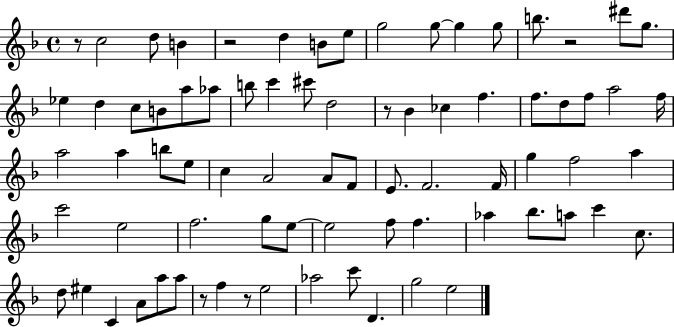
{
  \clef treble
  \time 4/4
  \defaultTimeSignature
  \key f \major
  r8 c''2 d''8 b'4 | r2 d''4 b'8 e''8 | g''2 g''8~ g''4 g''8 | b''8. r2 dis'''8 g''8. | \break ees''4 d''4 c''8 b'8 a''8 aes''8 | b''8 c'''4 cis'''8 d''2 | r8 bes'4 ces''4 f''4. | f''8. d''8 f''8 a''2 f''16 | \break a''2 a''4 b''8 e''8 | c''4 a'2 a'8 f'8 | e'8. f'2. f'16 | g''4 f''2 a''4 | \break c'''2 e''2 | f''2. g''8 e''8~ | e''2 f''8 f''4. | aes''4 bes''8. a''8 c'''4 c''8. | \break d''8 eis''4 c'4 a'8 a''8 a''8 | r8 f''4 r8 e''2 | aes''2 c'''8 d'4. | g''2 e''2 | \break \bar "|."
}